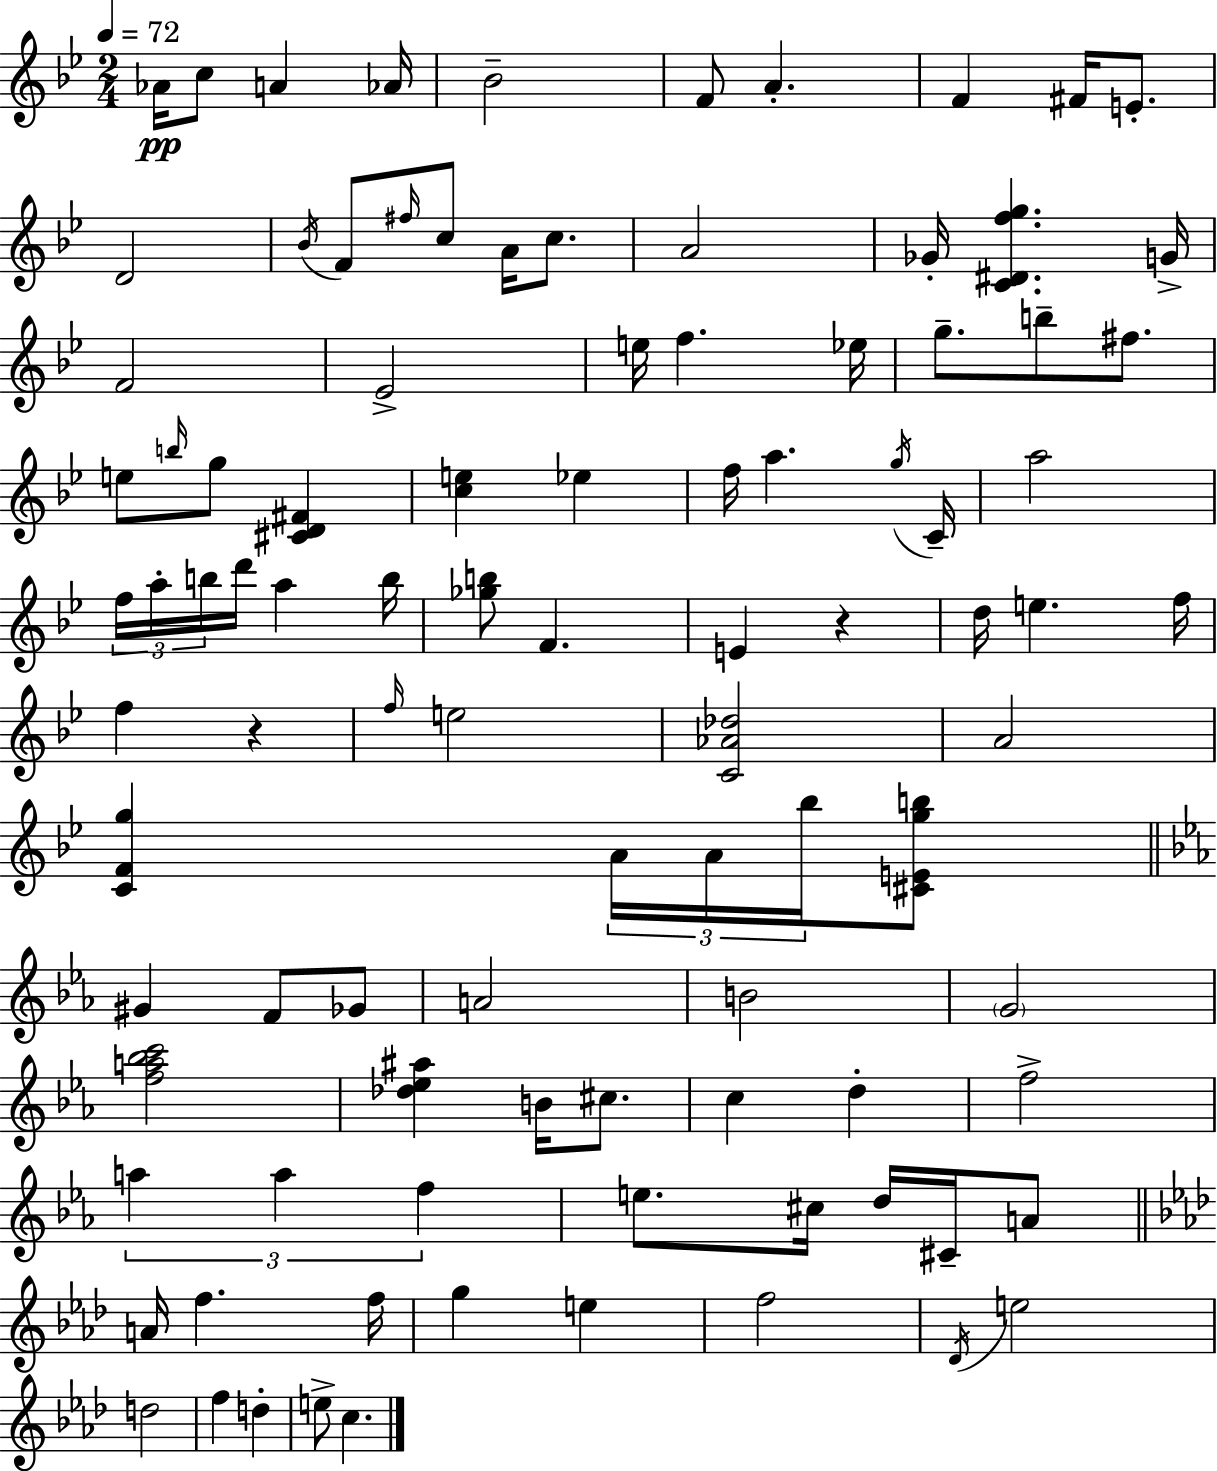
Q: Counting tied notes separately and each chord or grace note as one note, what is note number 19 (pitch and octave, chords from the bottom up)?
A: Gb4